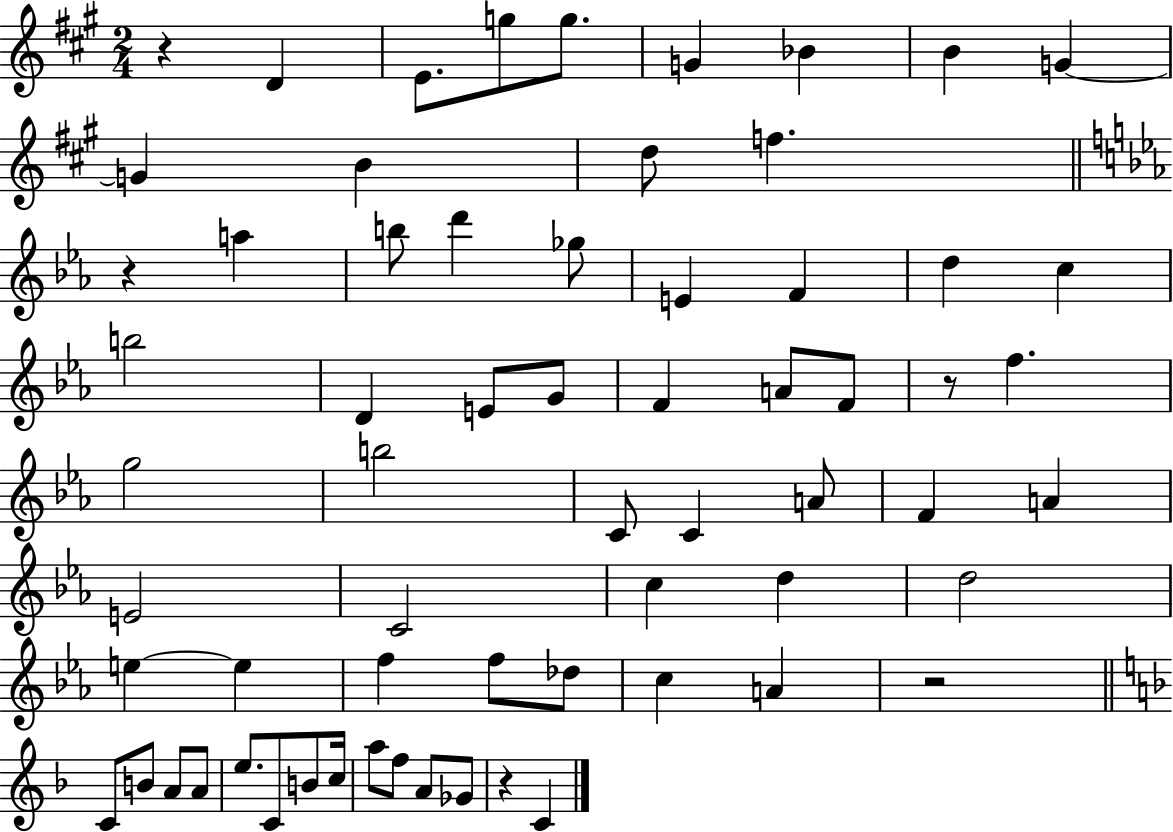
{
  \clef treble
  \numericTimeSignature
  \time 2/4
  \key a \major
  r4 d'4 | e'8. g''8 g''8. | g'4 bes'4 | b'4 g'4~ | \break g'4 b'4 | d''8 f''4. | \bar "||" \break \key c \minor r4 a''4 | b''8 d'''4 ges''8 | e'4 f'4 | d''4 c''4 | \break b''2 | d'4 e'8 g'8 | f'4 a'8 f'8 | r8 f''4. | \break g''2 | b''2 | c'8 c'4 a'8 | f'4 a'4 | \break e'2 | c'2 | c''4 d''4 | d''2 | \break e''4~ e''4 | f''4 f''8 des''8 | c''4 a'4 | r2 | \break \bar "||" \break \key d \minor c'8 b'8 a'8 a'8 | e''8. c'8 b'8 c''16 | a''8 f''8 a'8 ges'8 | r4 c'4 | \break \bar "|."
}